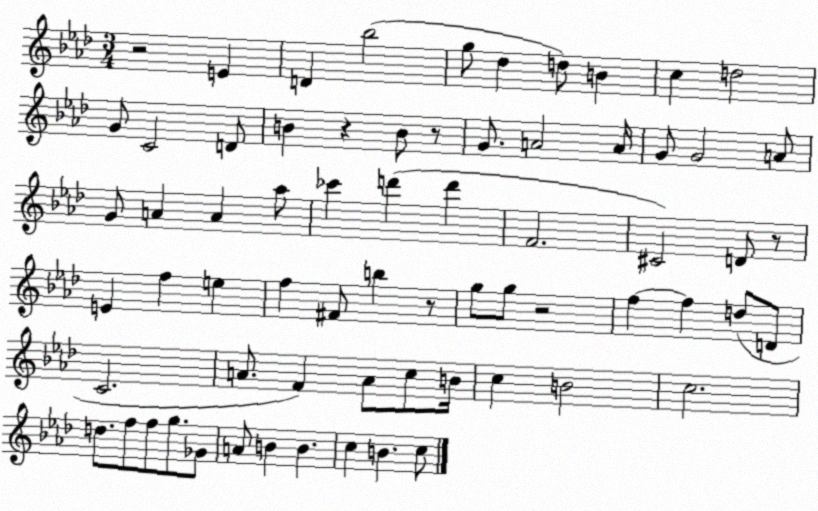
X:1
T:
M:3/4
L:1/8
K:Ab
z4 =E2 | =D2 (b4 | g d2 =d) =B2 | c2 =d4 |
G C4 =D | =B2 z2 =B z | G3/2 =A4 =A/2 | G G4 =A |
G =A2 =A2 _a | _c'2 (=d'2 =d'2 | F6 | ^C4) =D z |
=E2 f2 =e2 | f2 ^F =b2 z | g g z4 | f2- f2 (=d =D |
C6 | =A3/2 F2) =A c =B/2 | c2 =B4 | c6 |
=d3/2 f f g3/2 _G | =A =B2 =B3 | c2 =B3 c |]